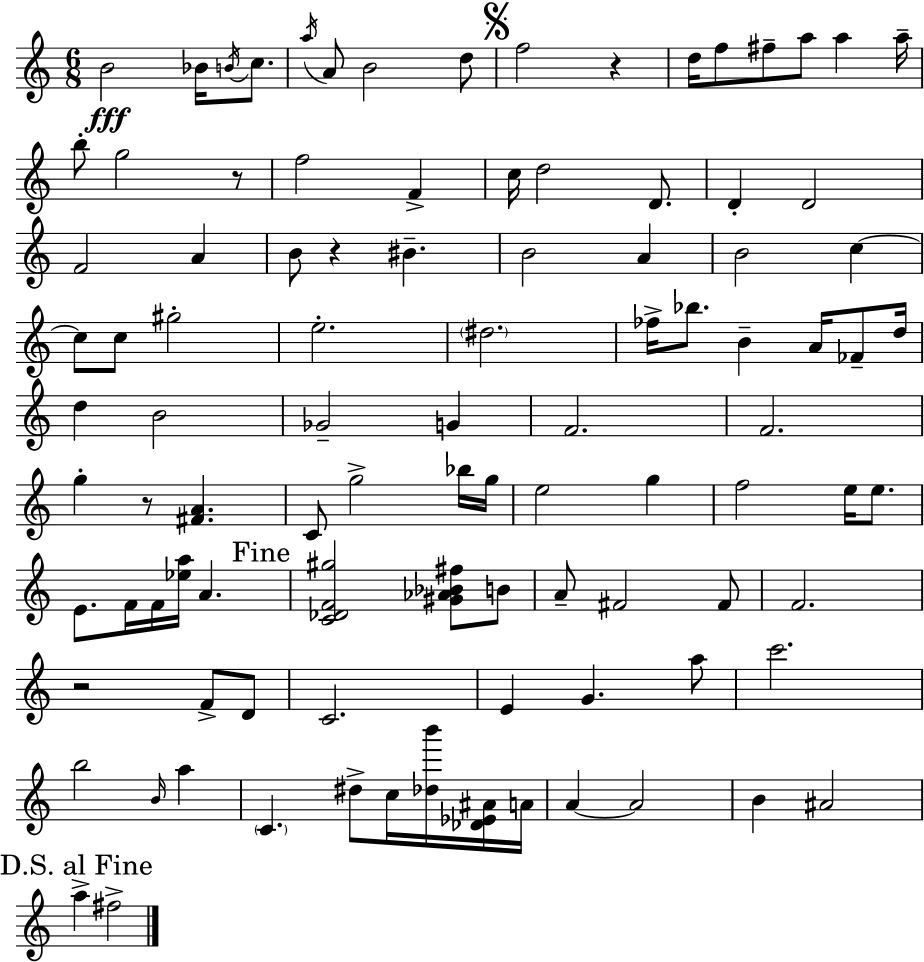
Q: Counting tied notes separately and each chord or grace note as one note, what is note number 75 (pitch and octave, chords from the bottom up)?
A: C4